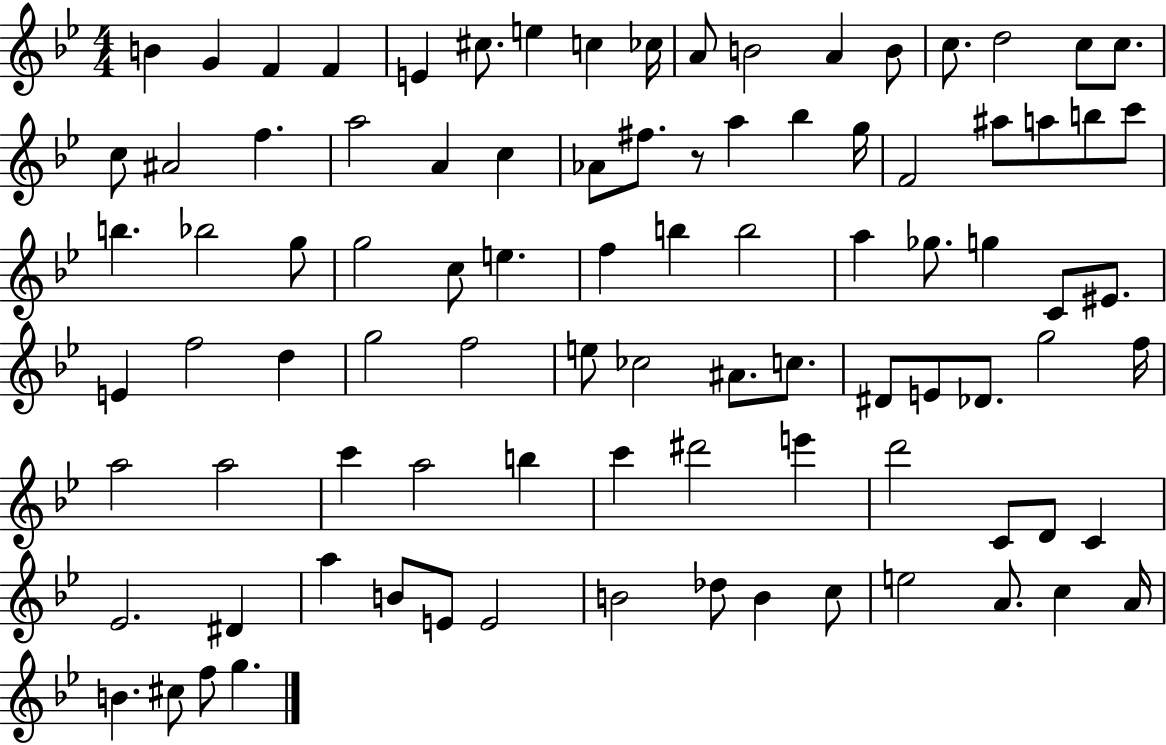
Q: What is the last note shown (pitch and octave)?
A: G5